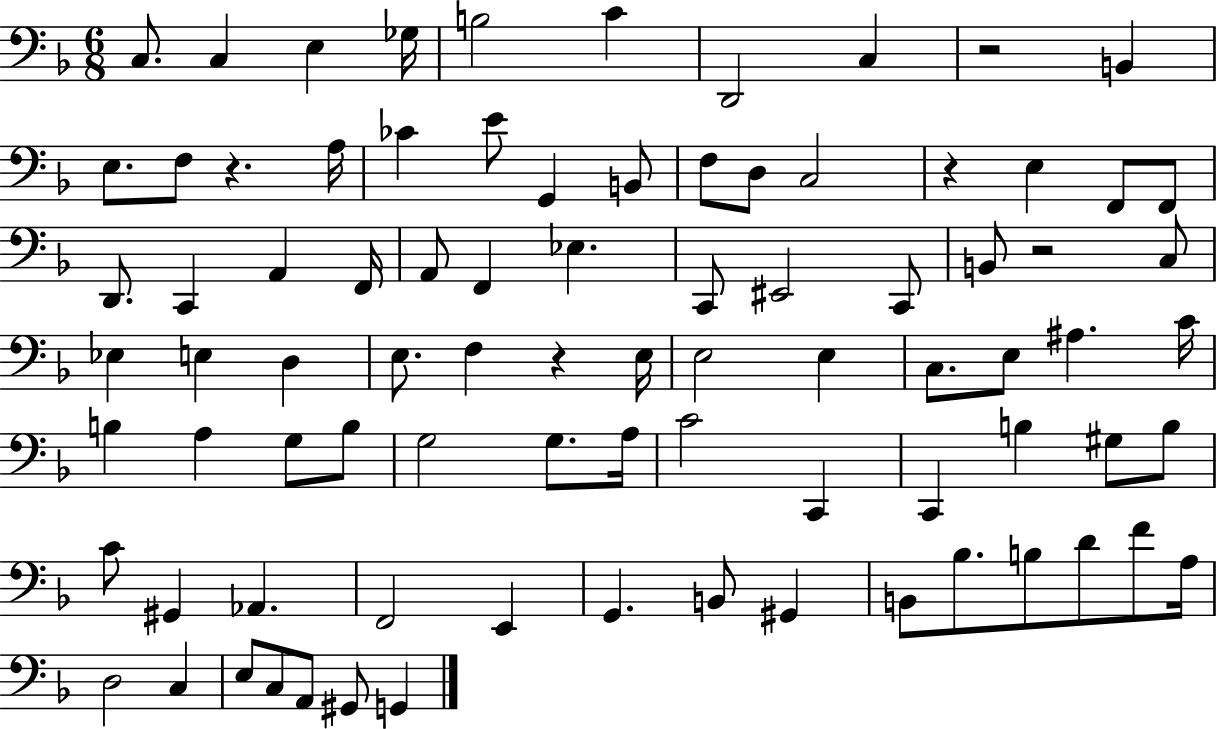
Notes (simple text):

C3/e. C3/q E3/q Gb3/s B3/h C4/q D2/h C3/q R/h B2/q E3/e. F3/e R/q. A3/s Cb4/q E4/e G2/q B2/e F3/e D3/e C3/h R/q E3/q F2/e F2/e D2/e. C2/q A2/q F2/s A2/e F2/q Eb3/q. C2/e E#2/h C2/e B2/e R/h C3/e Eb3/q E3/q D3/q E3/e. F3/q R/q E3/s E3/h E3/q C3/e. E3/e A#3/q. C4/s B3/q A3/q G3/e B3/e G3/h G3/e. A3/s C4/h C2/q C2/q B3/q G#3/e B3/e C4/e G#2/q Ab2/q. F2/h E2/q G2/q. B2/e G#2/q B2/e Bb3/e. B3/e D4/e F4/e A3/s D3/h C3/q E3/e C3/e A2/e G#2/e G2/q